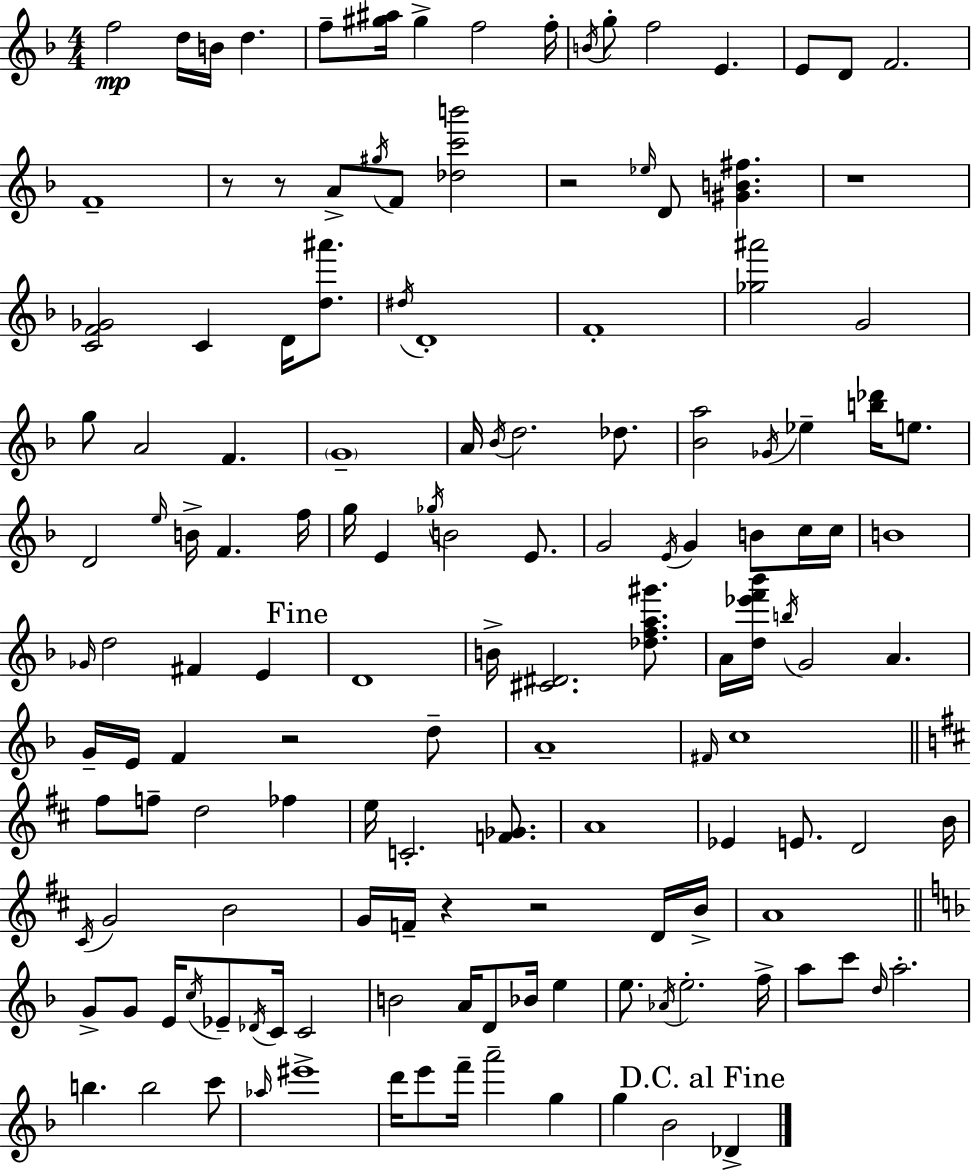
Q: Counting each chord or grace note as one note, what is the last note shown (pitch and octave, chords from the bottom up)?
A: Db4